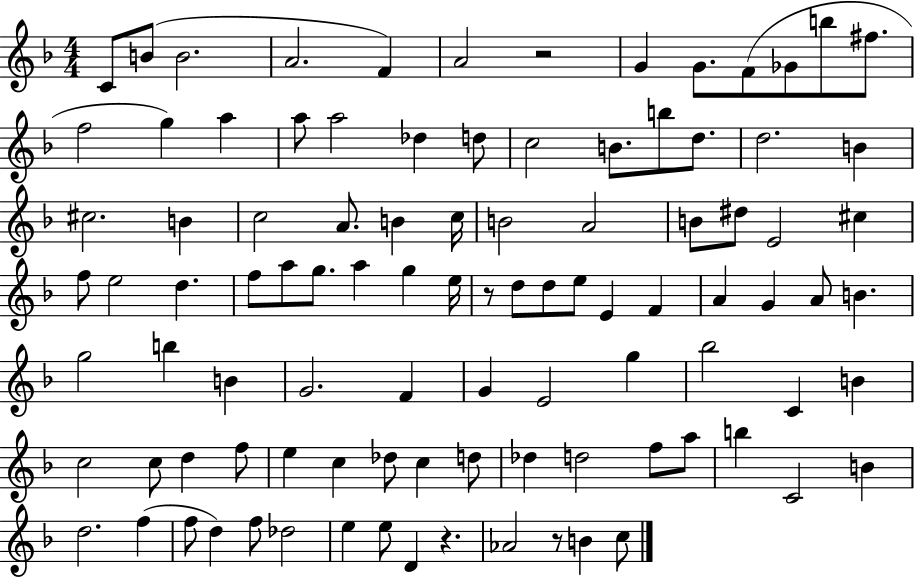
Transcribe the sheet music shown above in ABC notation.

X:1
T:
M:4/4
L:1/8
K:F
C (=B =B6 | A6 F2) | A4 z4 | G2 G3/2 (F _G =b ^f3/2 |
f4 g2) a2 | a a4 _d2 =d | c4 =B3/2 =b d3/2 | d6 =B2 |
^c6 =B2 | c4 A3/2 =B2 c/2 | =B4 A4 | =B ^d E4 ^c2 |
f e4 d3 | f a g3/2 a2 g2 e/2 | z d d e E2 F2 | A2 G2 A =B3 |
g4 =b2 =B2 | G6 F2 | G2 E4 g2 | b4 C2 =B2 |
c4 c d2 f | e2 c2 _d c2 =d | _d2 =d4 f a | =b2 C4 =B2 |
d6 (f2 | f d2) f _d4 | e2 e D2 z3 | _A4 z =B2 c |]